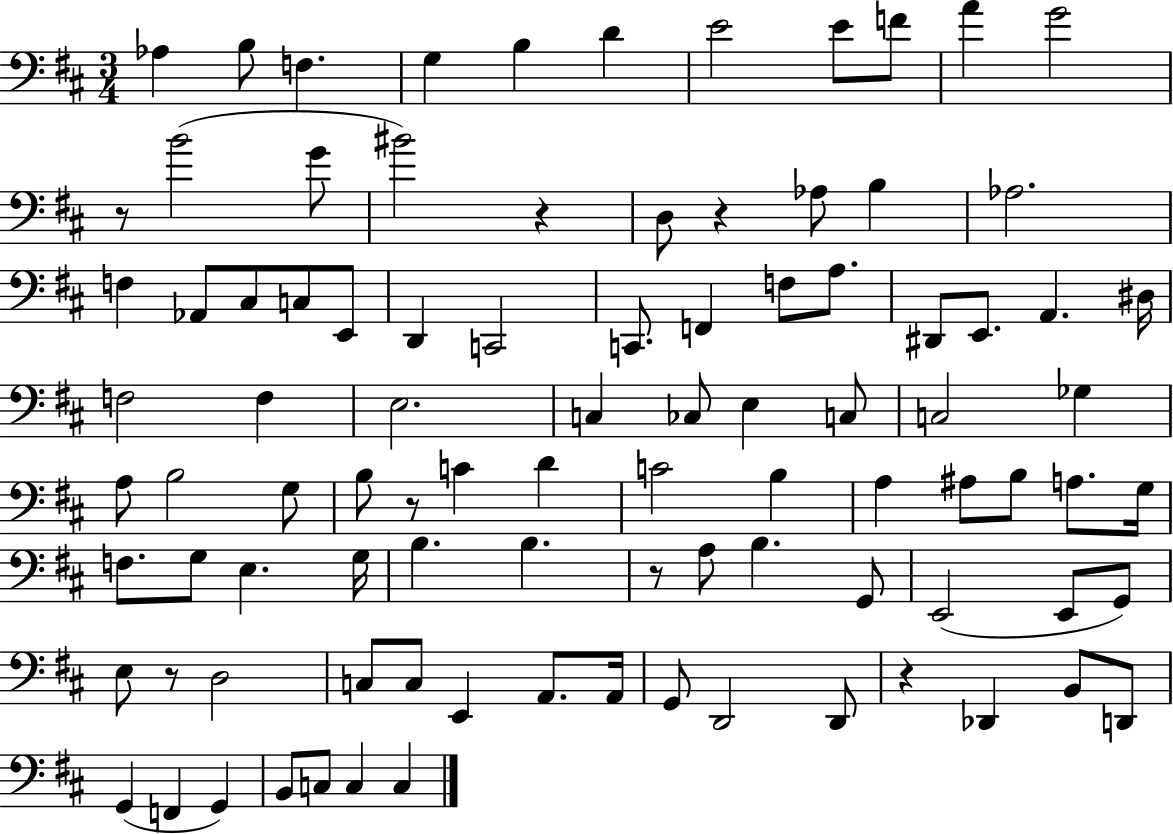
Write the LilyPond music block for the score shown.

{
  \clef bass
  \numericTimeSignature
  \time 3/4
  \key d \major
  aes4 b8 f4. | g4 b4 d'4 | e'2 e'8 f'8 | a'4 g'2 | \break r8 b'2( g'8 | bis'2) r4 | d8 r4 aes8 b4 | aes2. | \break f4 aes,8 cis8 c8 e,8 | d,4 c,2 | c,8. f,4 f8 a8. | dis,8 e,8. a,4. dis16 | \break f2 f4 | e2. | c4 ces8 e4 c8 | c2 ges4 | \break a8 b2 g8 | b8 r8 c'4 d'4 | c'2 b4 | a4 ais8 b8 a8. g16 | \break f8. g8 e4. g16 | b4. b4. | r8 a8 b4. g,8 | e,2( e,8 g,8) | \break e8 r8 d2 | c8 c8 e,4 a,8. a,16 | g,8 d,2 d,8 | r4 des,4 b,8 d,8 | \break g,4( f,4 g,4) | b,8 c8 c4 c4 | \bar "|."
}